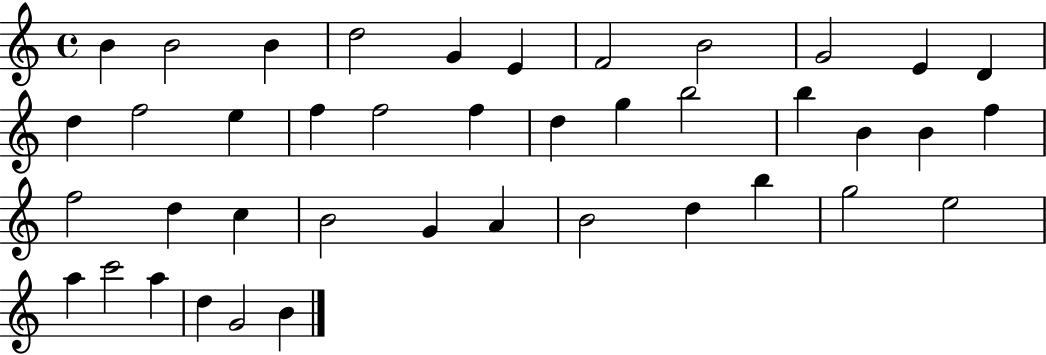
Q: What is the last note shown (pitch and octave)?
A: B4